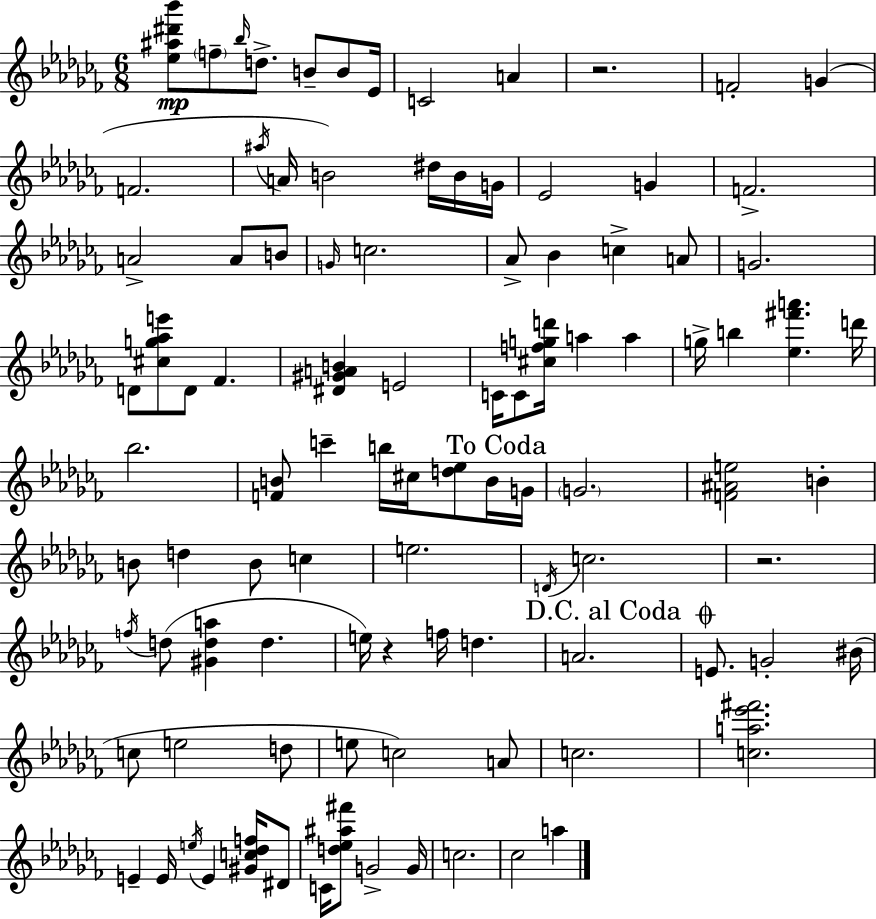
[Eb5,A#5,D#6,Bb6]/e F5/e {Bb5/s} D5/e. B4/e B4/e Eb4/s C4/h A4/q R/h. F4/h G4/q F4/h. {A#5/s} A4/s B4/h D#5/s B4/s G4/s Eb4/h G4/q F4/h. A4/h A4/e B4/e {G4/s} C5/h. Ab4/e Bb4/q C5/q A4/e G4/h. D4/e [C#5,G5,Ab5,E6]/e D4/e Fb4/q. [D#4,G#4,A4,B4]/q E4/h C4/s C4/e [C#5,F5,G5,D6]/s A5/q A5/q G5/s B5/q [Eb5,F#6,A6]/q. D6/s Bb5/h. [F4,B4]/e C6/q B5/s C#5/s [D5,Eb5]/e B4/s G4/s G4/h. [F4,A#4,E5]/h B4/q B4/e D5/q B4/e C5/q E5/h. {D4/s} C5/h. R/h. {F5/s} D5/e [G#4,D5,A5]/q D5/q. E5/s R/q F5/s D5/q. A4/h. E4/e. G4/h B#4/s C5/e E5/h D5/e E5/e C5/h A4/e C5/h. [C5,A5,Eb6,F#6]/h. E4/q E4/s {E5/s} E4/q [G#4,C5,Db5,F5]/s D#4/e C4/s [D5,Eb5,A#5,F#6]/e G4/h G4/s C5/h. Cb5/h A5/q